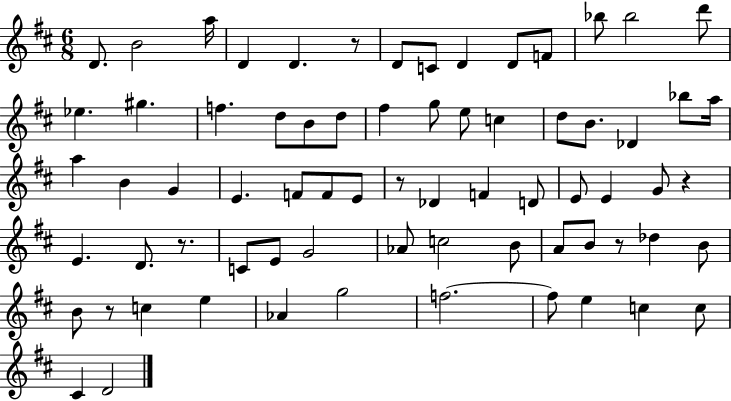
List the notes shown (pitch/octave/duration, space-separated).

D4/e. B4/h A5/s D4/q D4/q. R/e D4/e C4/e D4/q D4/e F4/e Bb5/e Bb5/h D6/e Eb5/q. G#5/q. F5/q. D5/e B4/e D5/e F#5/q G5/e E5/e C5/q D5/e B4/e. Db4/q Bb5/e A5/s A5/q B4/q G4/q E4/q. F4/e F4/e E4/e R/e Db4/q F4/q D4/e E4/e E4/q G4/e R/q E4/q. D4/e. R/e. C4/e E4/e G4/h Ab4/e C5/h B4/e A4/e B4/e R/e Db5/q B4/e B4/e R/e C5/q E5/q Ab4/q G5/h F5/h. F5/e E5/q C5/q C5/e C#4/q D4/h